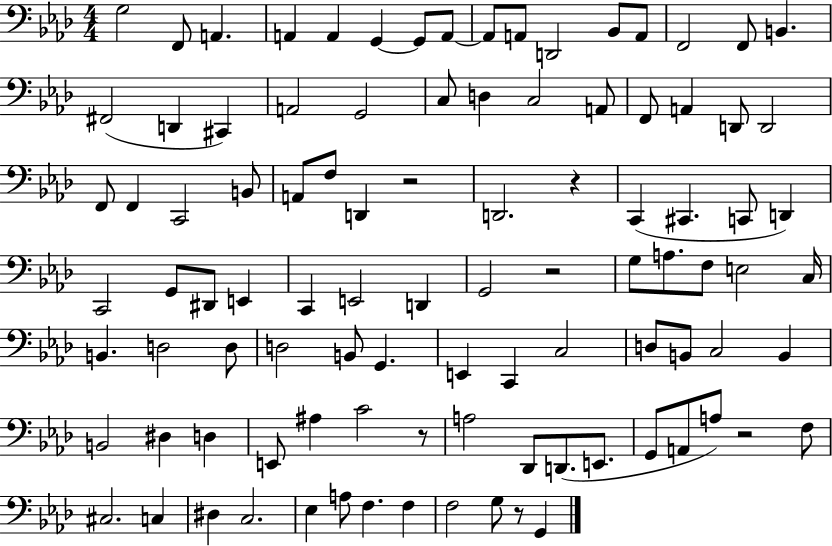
{
  \clef bass
  \numericTimeSignature
  \time 4/4
  \key aes \major
  g2 f,8 a,4. | a,4 a,4 g,4~ g,8 a,8~ | a,8 a,8 d,2 bes,8 a,8 | f,2 f,8 b,4. | \break fis,2( d,4 cis,4) | a,2 g,2 | c8 d4 c2 a,8 | f,8 a,4 d,8 d,2 | \break f,8 f,4 c,2 b,8 | a,8 f8 d,4 r2 | d,2. r4 | c,4( cis,4. c,8 d,4) | \break c,2 g,8 dis,8 e,4 | c,4 e,2 d,4 | g,2 r2 | g8 a8. f8 e2 c16 | \break b,4. d2 d8 | d2 b,8 g,4. | e,4 c,4 c2 | d8 b,8 c2 b,4 | \break b,2 dis4 d4 | e,8 ais4 c'2 r8 | a2 des,8 d,8.( e,8. | g,8 a,8 a8) r2 f8 | \break cis2. c4 | dis4 c2. | ees4 a8 f4. f4 | f2 g8 r8 g,4 | \break \bar "|."
}